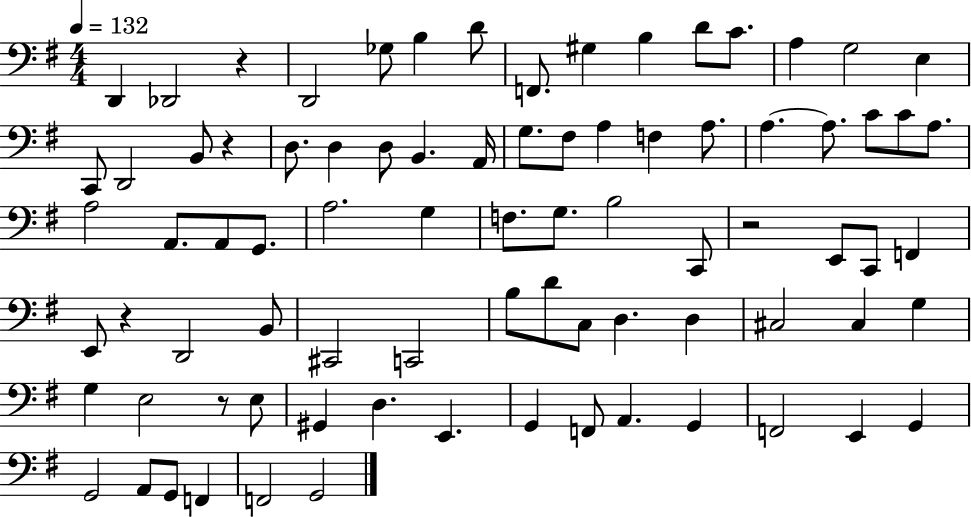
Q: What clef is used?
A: bass